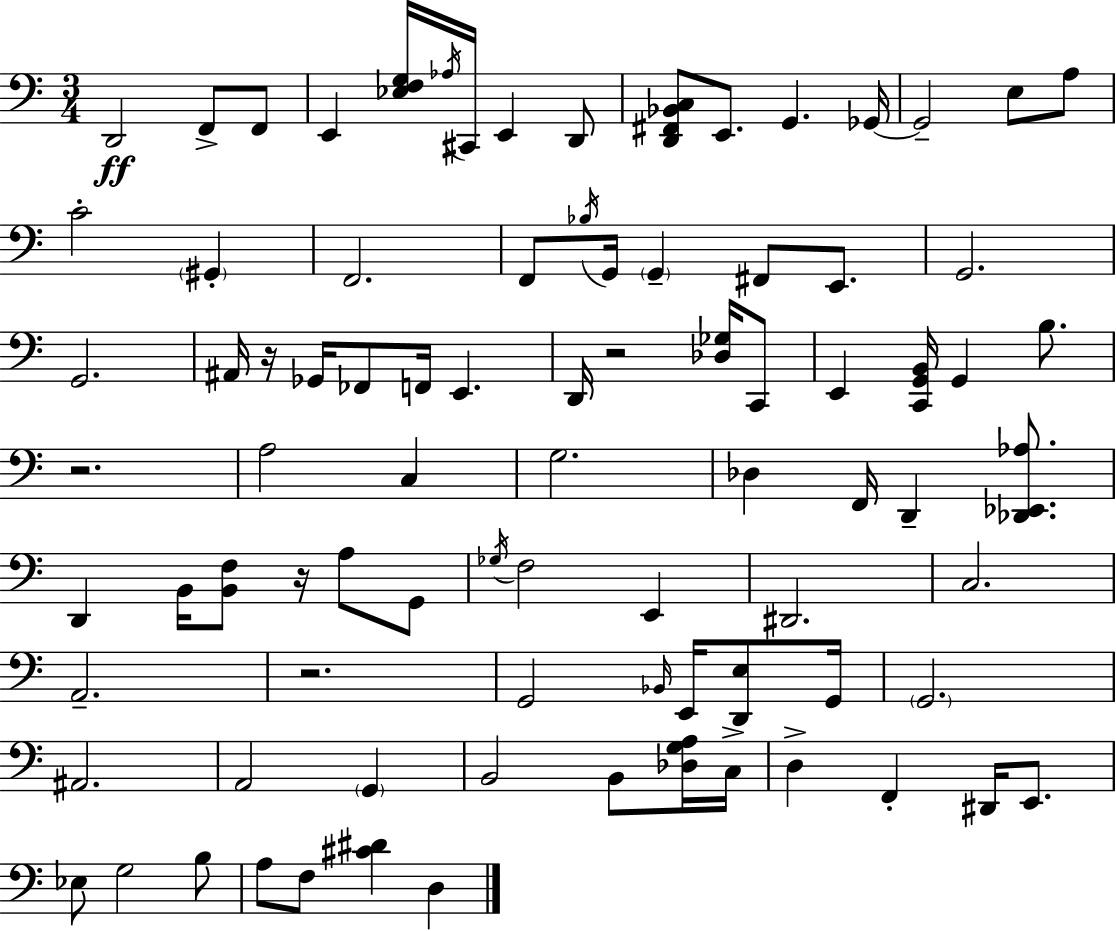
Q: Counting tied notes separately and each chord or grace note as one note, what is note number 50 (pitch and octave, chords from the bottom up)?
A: A3